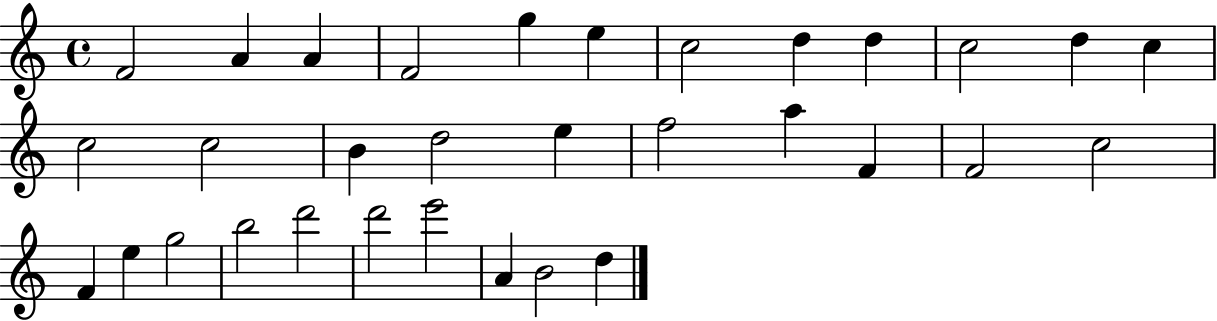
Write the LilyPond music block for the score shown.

{
  \clef treble
  \time 4/4
  \defaultTimeSignature
  \key c \major
  f'2 a'4 a'4 | f'2 g''4 e''4 | c''2 d''4 d''4 | c''2 d''4 c''4 | \break c''2 c''2 | b'4 d''2 e''4 | f''2 a''4 f'4 | f'2 c''2 | \break f'4 e''4 g''2 | b''2 d'''2 | d'''2 e'''2 | a'4 b'2 d''4 | \break \bar "|."
}